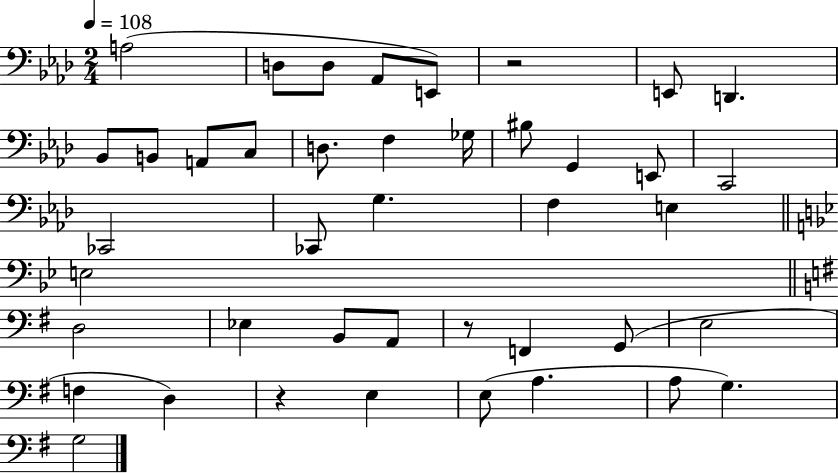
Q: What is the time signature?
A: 2/4